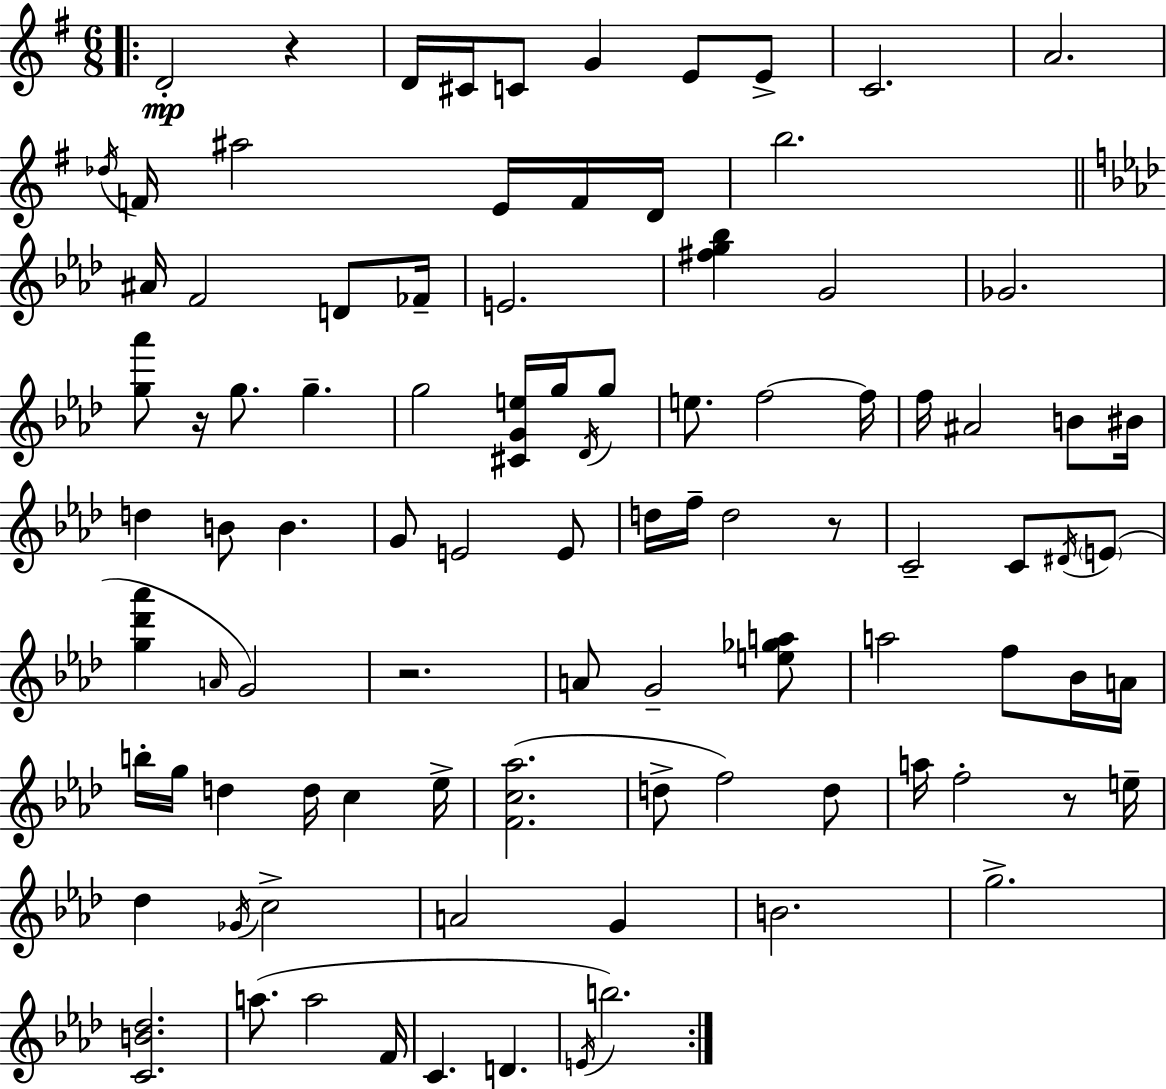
{
  \clef treble
  \numericTimeSignature
  \time 6/8
  \key e \minor
  \repeat volta 2 { \bar ".|:" d'2-.\mp r4 | d'16 cis'16 c'8 g'4 e'8 e'8-> | c'2. | a'2. | \break \acciaccatura { des''16 } f'16 ais''2 e'16 f'16 d'16 | b''2. | \bar "||" \break \key aes \major ais'16 f'2 d'8 fes'16-- | e'2. | <fis'' g'' bes''>4 g'2 | ges'2. | \break <g'' aes'''>8 r16 g''8. g''4.-- | g''2 <cis' g' e''>16 g''16 \acciaccatura { des'16 } g''8 | e''8. f''2~ f''16 | f''16 ais'2 b'8 bis'16 | \break d''4 b'8 b'4. | g'8 e'2 e'8 | d''16 f''16-- d''2 r8 | c'2-- c'8 \acciaccatura { dis'16 } \parenthesize e'8( | \break <g'' des''' aes'''>4 \grace { a'16 } g'2) | r2. | a'8 g'2-- <e'' ges'' a''>8 | a''2 f''8 bes'16 a'16 | \break b''16-. g''16 d''4 d''16 c''4 ees''16-> | <f' c'' aes''>2.( | d''8-> f''2) d''8 | a''16 f''2-. r8 e''16-- | \break des''4 \acciaccatura { ges'16 } c''2-> | a'2 g'4 | b'2. | g''2.-> | \break <c' b' des''>2. | a''8.( a''2 f'16 | c'4. d'4. | \acciaccatura { e'16 }) b''2. | \break }
}